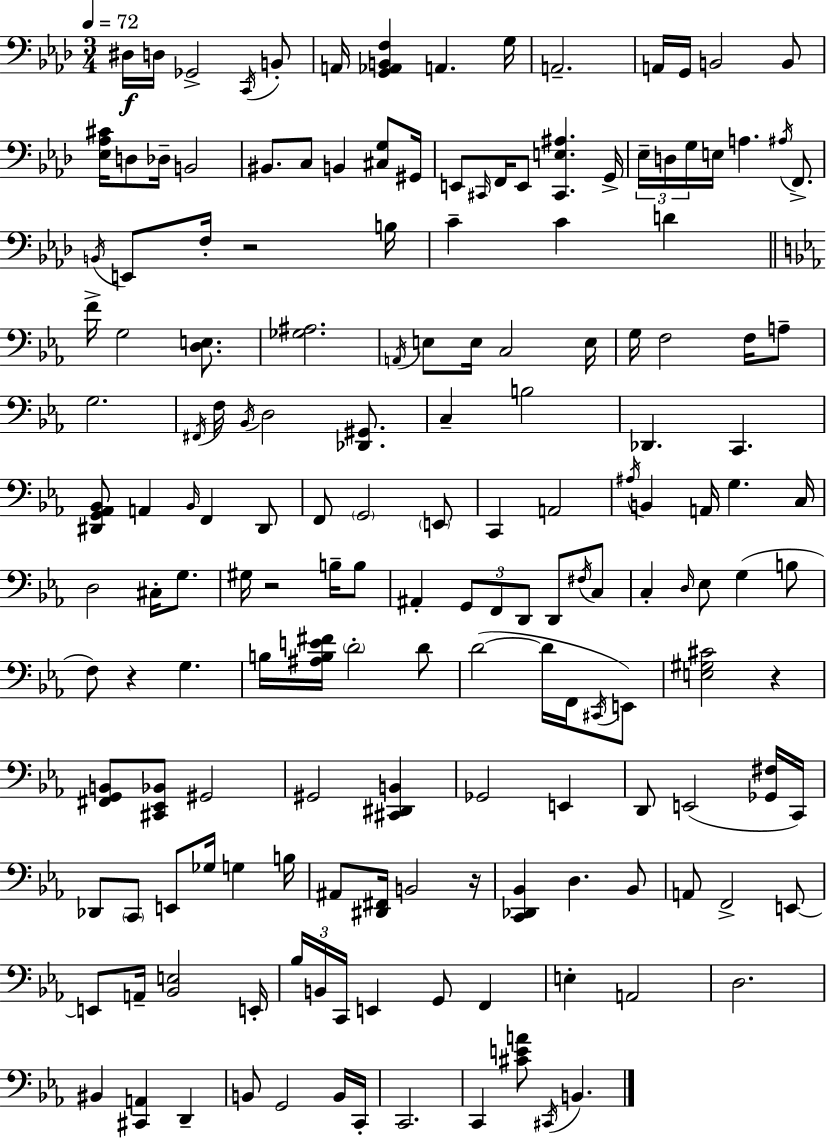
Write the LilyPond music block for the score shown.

{
  \clef bass
  \numericTimeSignature
  \time 3/4
  \key aes \major
  \tempo 4 = 72
  dis16\f d16 ges,2-> \acciaccatura { c,16 } b,8-. | a,16 <g, aes, b, f>4 a,4. g16 | a,2.-- | a,16 g,16 b,2 b,8 | \break <ees aes cis'>16 d8 des16-- b,2 | bis,8. c8 b,4 <cis g>8 gis,16 | e,8 \grace { cis,16 } f,16 e,8 <cis, e ais>4. g,16-> | \tuplet 3/2 { ees16-- d16 g16 } e16 a4. \acciaccatura { ais16 } f,8.-> | \break \acciaccatura { b,16 } e,8 f16-. r2 b16 | c'4-- c'4 d'4 | \bar "||" \break \key c \minor f'16-> g2 <d e>8. | <ges ais>2. | \acciaccatura { a,16 } e8 e16 c2 e16 | g16 f2 f16 a8-- | \break g2. | \acciaccatura { fis,16 } f16 \acciaccatura { bes,16 } d2 <des, gis,>8. | c4-- b2 | des,4. c,4. | \break <dis, g, aes, bes,>8 a,4 \grace { bes,16 } f,4 dis,8 | f,8 \parenthesize g,2 \parenthesize e,8 | c,4 a,2 | \acciaccatura { ais16 } b,4 a,16 g4. c16 | \break d2 cis16-. g8. | gis16 r2 b16-- b8 | ais,4-. \tuplet 3/2 { g,8 f,8 d,8 } d,8 \acciaccatura { fis16 } c8 | c4-. \grace { d16 } ees8 g4( b8 | \break f8) r4 g4. | b16 <ais b e' fis'>16 \parenthesize d'2-. d'8 | d'2~( d'16 f,16 \acciaccatura { cis,16 }) e,8 | <e gis cis'>2 r4 | \break <fis, g, b,>8 <cis, ees, bes,>8 gis,2 | gis,2 <cis, dis, b,>4 | ges,2 e,4 | d,8 e,2( <ges, fis>16 c,16) | \break des,8 \parenthesize c,8 e,8 ges16 g4 b16 | ais,8 <dis, fis,>16 b,2 r16 | <c, des, bes,>4 d4. bes,8 | a,8 f,2-> e,8~ | \break e,8 a,16-- <bes, e>2 e,16-. | \tuplet 3/2 { bes16 b,16 c,16 } e,4 g,8 f,4 | e4-. a,2 | d2. | \break bis,4 <cis, a,>4 d,4-- | b,8 g,2 b,16 c,16-. | c,2. | c,4 <cis' e' a'>8 \acciaccatura { cis,16 } b,4. | \break \bar "|."
}